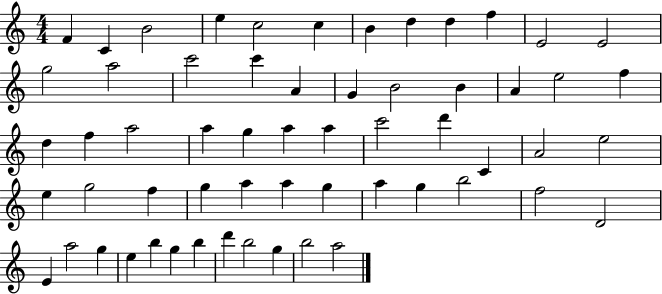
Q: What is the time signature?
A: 4/4